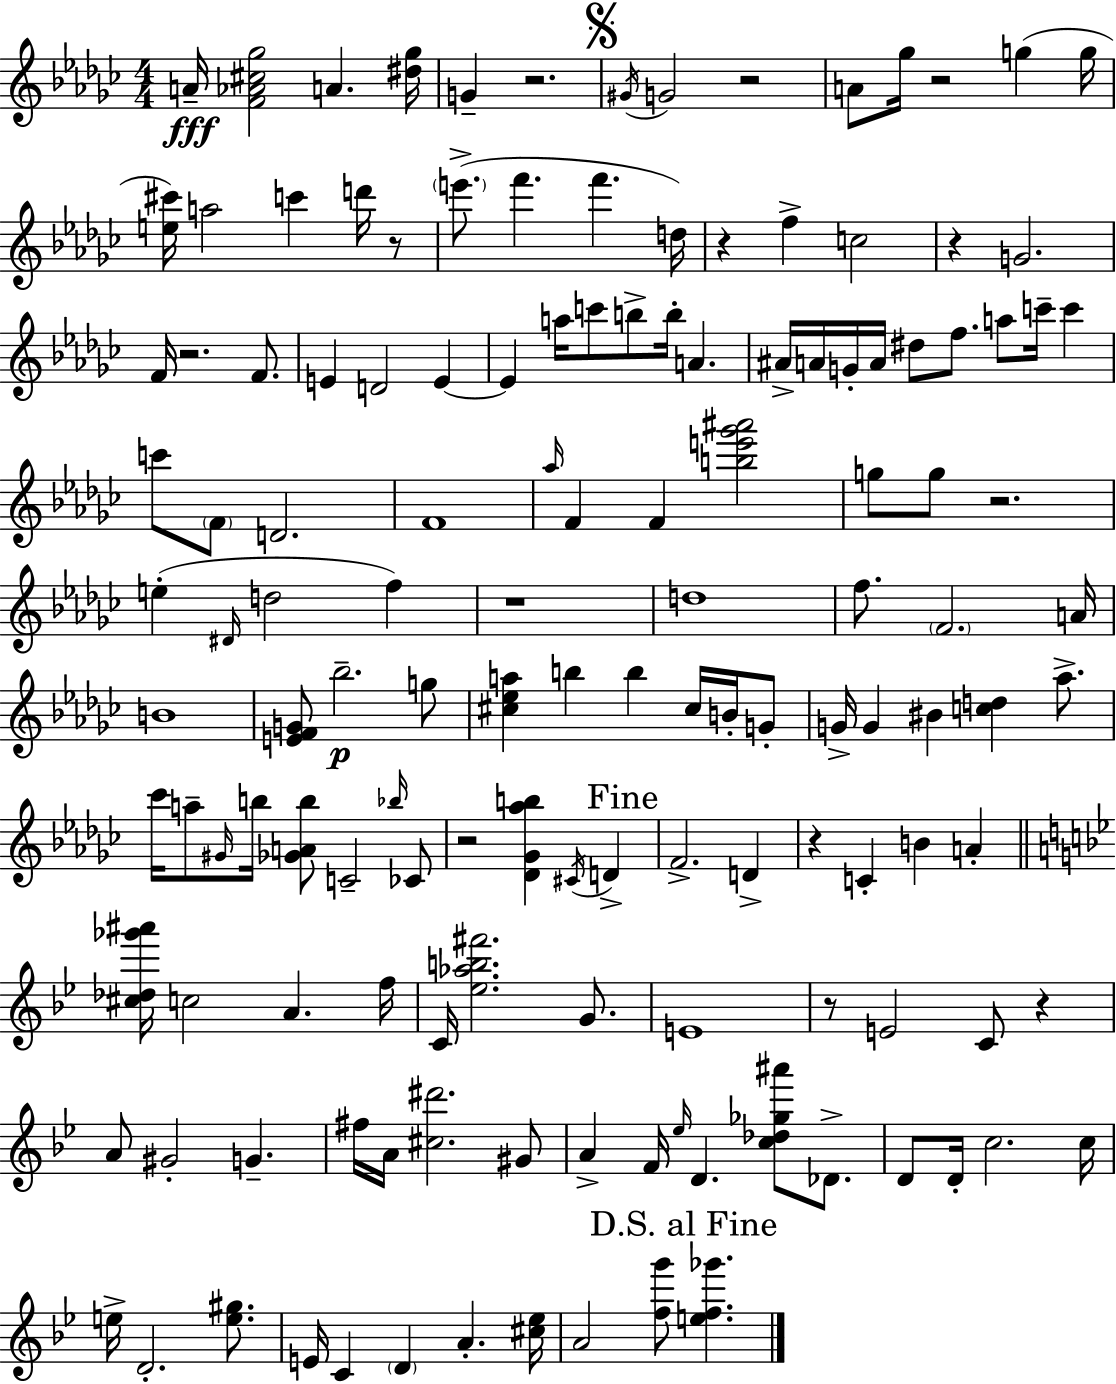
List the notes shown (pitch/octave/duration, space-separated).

A4/s [F4,Ab4,C#5,Gb5]/h A4/q. [D#5,Gb5]/s G4/q R/h. {G#4/s} G4/h R/h A4/e Gb5/s R/h G5/q G5/s [E5,C#6]/s A5/h C6/q D6/s R/e E6/e. F6/q. F6/q. D5/s R/q F5/q C5/h R/q G4/h. F4/s R/h. F4/e. E4/q D4/h E4/q E4/q A5/s C6/e B5/e B5/s A4/q. A#4/s A4/s G4/s A4/s D#5/e F5/e. A5/e C6/s C6/q C6/e F4/e D4/h. F4/w {Ab5/s} F4/q F4/q [B5,E6,Gb6,A#6]/h G5/e G5/e R/h. E5/q {D#4/s} D5/h F5/q R/w D5/w F5/e. F4/h. A4/s B4/w [E4,F4,G4]/e Bb5/h. G5/e [C#5,Eb5,A5]/q B5/q B5/q C#5/s B4/s G4/e G4/s G4/q B#4/q [C5,D5]/q Ab5/e. Cb6/s A5/e {G#4/s} B5/s [Gb4,A4,B5]/e C4/h {Bb5/s} Cb4/e R/h [Db4,Gb4,Ab5,B5]/q {C#4/s} D4/q F4/h. D4/q R/q C4/q B4/q A4/q [C#5,Db5,Gb6,A#6]/s C5/h A4/q. F5/s C4/s [Eb5,Ab5,B5,F#6]/h. G4/e. E4/w R/e E4/h C4/e R/q A4/e G#4/h G4/q. F#5/s A4/s [C#5,D#6]/h. G#4/e A4/q F4/s {Eb5/s} D4/q. [C5,Db5,Gb5,A#6]/e Db4/e. D4/e D4/s C5/h. C5/s E5/s D4/h. [E5,G#5]/e. E4/s C4/q D4/q A4/q. [C#5,Eb5]/s A4/h [F5,G6]/e [E5,F5,Gb6]/q.